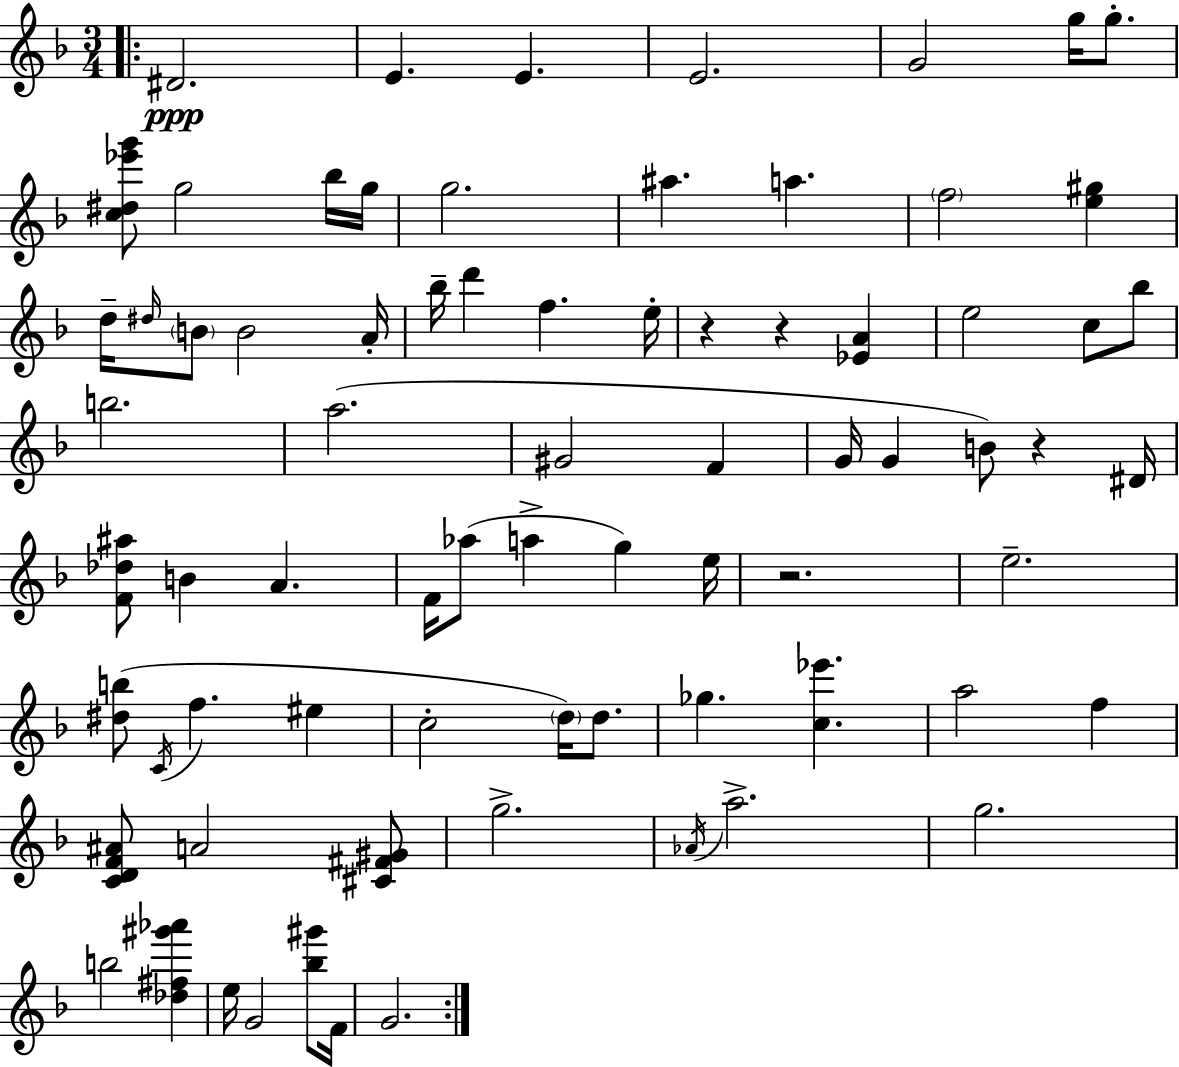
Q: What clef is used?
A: treble